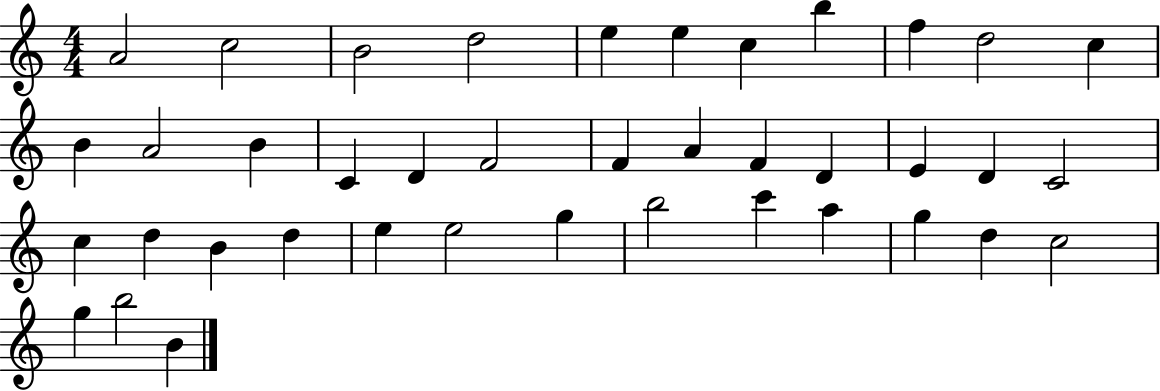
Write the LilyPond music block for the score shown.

{
  \clef treble
  \numericTimeSignature
  \time 4/4
  \key c \major
  a'2 c''2 | b'2 d''2 | e''4 e''4 c''4 b''4 | f''4 d''2 c''4 | \break b'4 a'2 b'4 | c'4 d'4 f'2 | f'4 a'4 f'4 d'4 | e'4 d'4 c'2 | \break c''4 d''4 b'4 d''4 | e''4 e''2 g''4 | b''2 c'''4 a''4 | g''4 d''4 c''2 | \break g''4 b''2 b'4 | \bar "|."
}